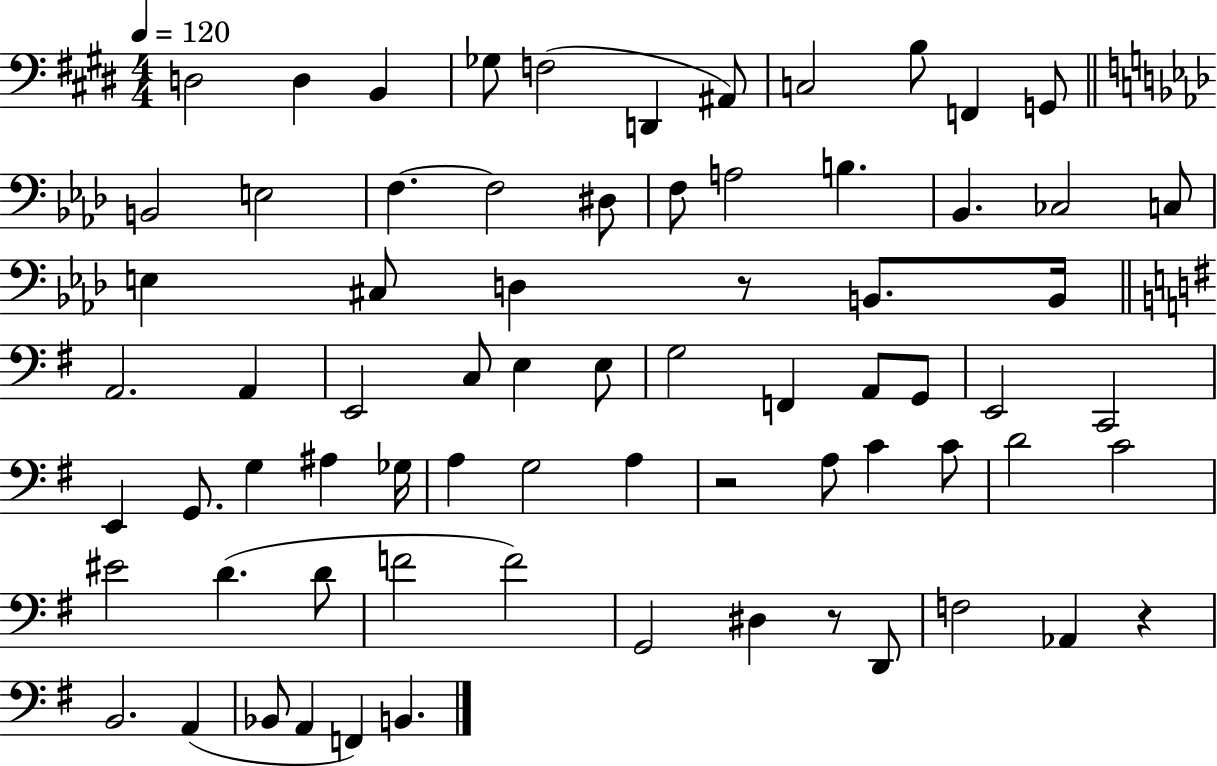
{
  \clef bass
  \numericTimeSignature
  \time 4/4
  \key e \major
  \tempo 4 = 120
  d2 d4 b,4 | ges8 f2( d,4 ais,8) | c2 b8 f,4 g,8 | \bar "||" \break \key f \minor b,2 e2 | f4.~ f2 dis8 | f8 a2 b4. | bes,4. ces2 c8 | \break e4 cis8 d4 r8 b,8. b,16 | \bar "||" \break \key g \major a,2. a,4 | e,2 c8 e4 e8 | g2 f,4 a,8 g,8 | e,2 c,2 | \break e,4 g,8. g4 ais4 ges16 | a4 g2 a4 | r2 a8 c'4 c'8 | d'2 c'2 | \break eis'2 d'4.( d'8 | f'2 f'2) | g,2 dis4 r8 d,8 | f2 aes,4 r4 | \break b,2. a,4( | bes,8 a,4 f,4) b,4. | \bar "|."
}